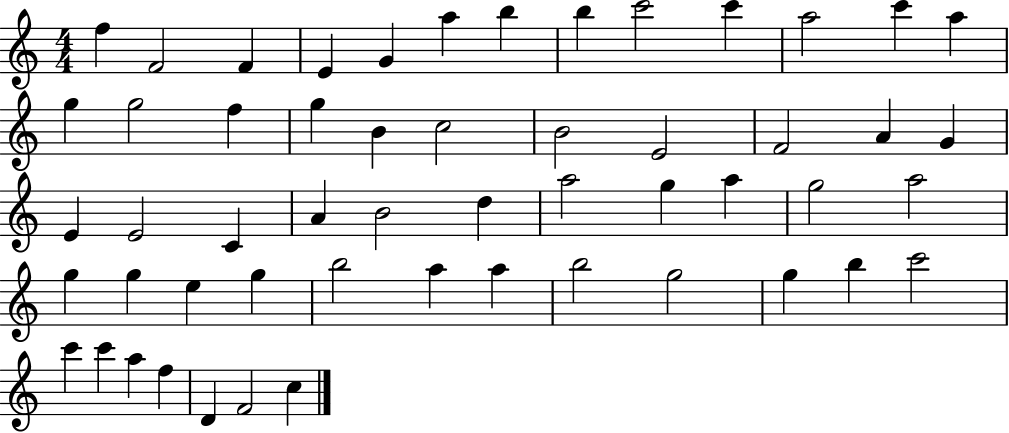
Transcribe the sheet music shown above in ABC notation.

X:1
T:
M:4/4
L:1/8
K:C
f2 F4 F2 | E2 G2 a2 b2 | b2 c'4 c'2 | a4 c'2 a2 |
g2 g4 f2 | g2 B2 c4 | B4 E4 | F4 A2 G2 |
E2 E4 C2 | A2 B4 d2 | a4 g2 a2 | g4 a4 |
g2 g2 e2 g2 | b4 a2 a2 | b4 g4 | g2 b2 c'4 |
c'2 c'2 a2 f2 | D2 F4 c2 |]